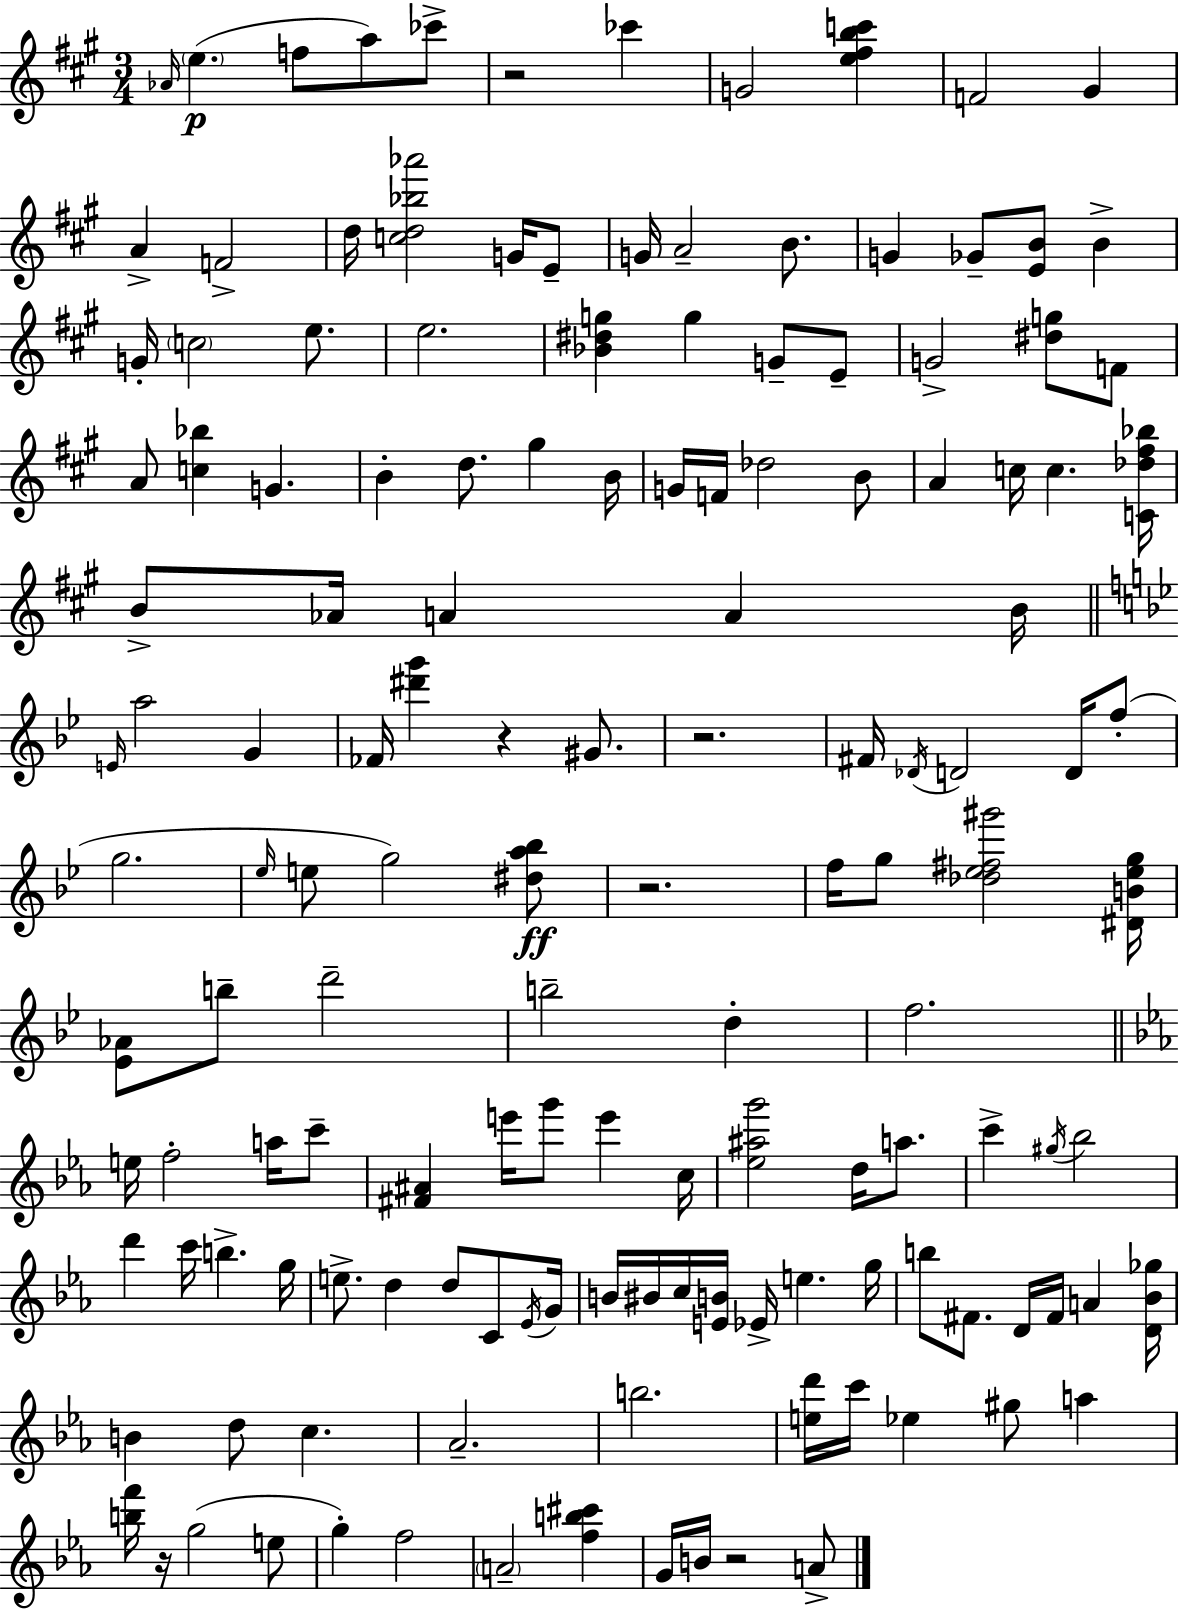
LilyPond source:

{
  \clef treble
  \numericTimeSignature
  \time 3/4
  \key a \major
  \grace { aes'16 }(\p \parenthesize e''4. f''8 a''8) ces'''8-> | r2 ces'''4 | g'2 <e'' fis'' b'' c'''>4 | f'2 gis'4 | \break a'4-> f'2-> | d''16 <c'' d'' bes'' aes'''>2 g'16 e'8-- | g'16 a'2-- b'8. | g'4 ges'8-- <e' b'>8 b'4-> | \break g'16-. \parenthesize c''2 e''8. | e''2. | <bes' dis'' g''>4 g''4 g'8-- e'8-- | g'2-> <dis'' g''>8 f'8 | \break a'8 <c'' bes''>4 g'4. | b'4-. d''8. gis''4 b'16 | g'16 f'16 des''2 b'8 | a'4 c''16 c''4. <c' des'' fis'' bes''>16 | \break b'8-> aes'16 a'4 a'4 b'16 | \bar "||" \break \key g \minor \grace { e'16 } a''2 g'4 | fes'16 <dis''' g'''>4 r4 gis'8. | r2. | fis'16 \acciaccatura { des'16 } d'2 d'16 f''8-.( | \break g''2. | \grace { ees''16 } e''8 g''2) <dis'' a'' bes''>8\ff | r2. | f''16 g''8 <des'' ees'' fis'' gis'''>2 <dis' b' ees'' g''>16 | \break <ees' aes'>8 b''8-- d'''2-- | b''2-- d''4-. | f''2. | \bar "||" \break \key ees \major e''16 f''2-. a''16 c'''8-- | <fis' ais'>4 e'''16 g'''8 e'''4 c''16 | <ees'' ais'' g'''>2 d''16 a''8. | c'''4-> \acciaccatura { gis''16 } bes''2 | \break d'''4 c'''16 b''4.-> g''16 | e''8.-> d''4 d''8 c'8 \acciaccatura { ees'16 } g'16 | b'16 bis'16 c''16 <e' b'>16 ees'16-> e''4. g''16 | b''8 fis'8. d'16 fis'16 a'4 <d' bes' ges''>16 | \break b'4 d''8 c''4. | aes'2.-- | b''2. | <e'' d'''>16 c'''16 ees''4 gis''8 a''4 | \break <b'' f'''>16 r16 g''2( e''8 | g''4-.) f''2 | \parenthesize a'2-- <f'' b'' cis'''>4 | g'16 b'16 r2 a'8-> | \break \bar "|."
}